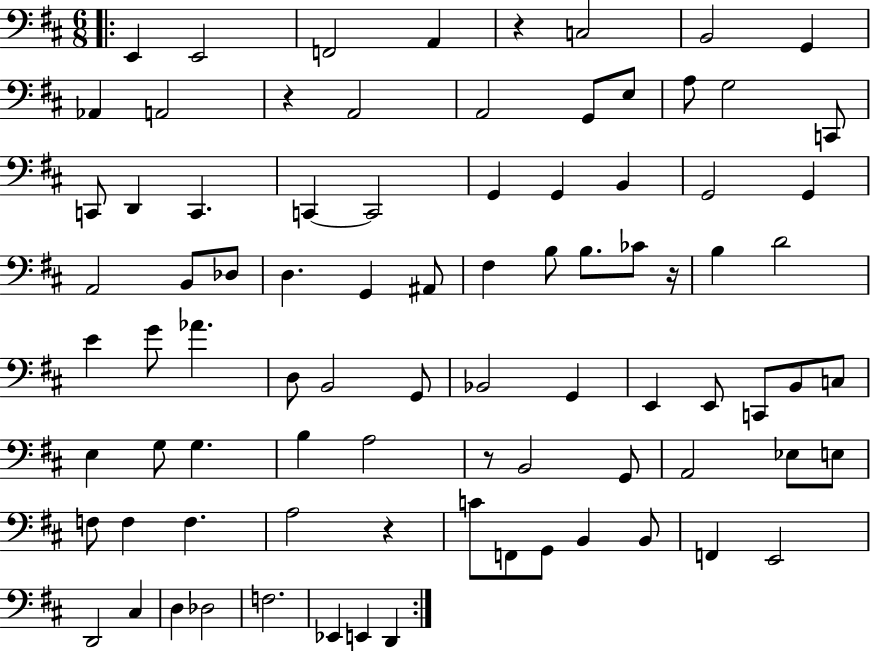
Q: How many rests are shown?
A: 5